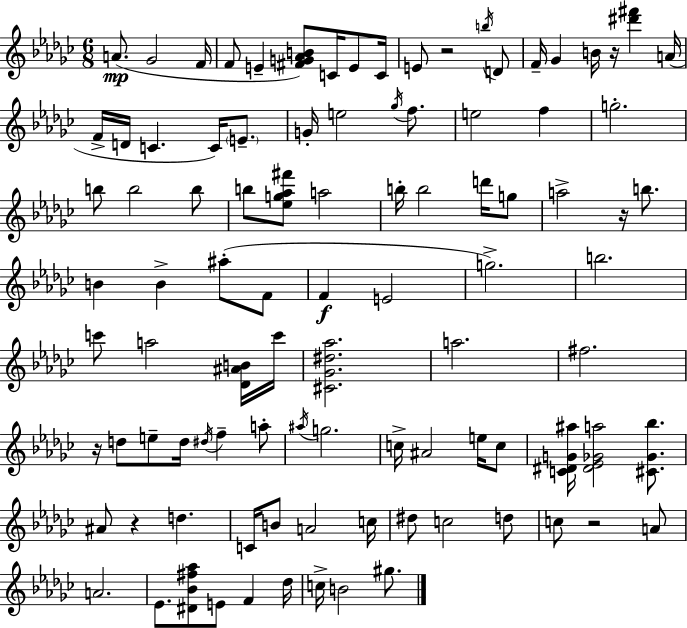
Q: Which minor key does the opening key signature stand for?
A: Eb minor